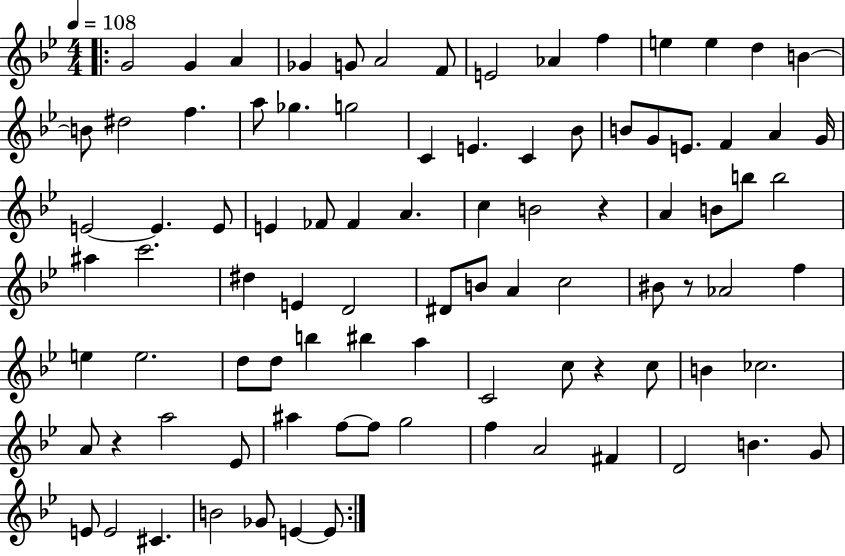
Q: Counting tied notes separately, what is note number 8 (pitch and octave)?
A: E4